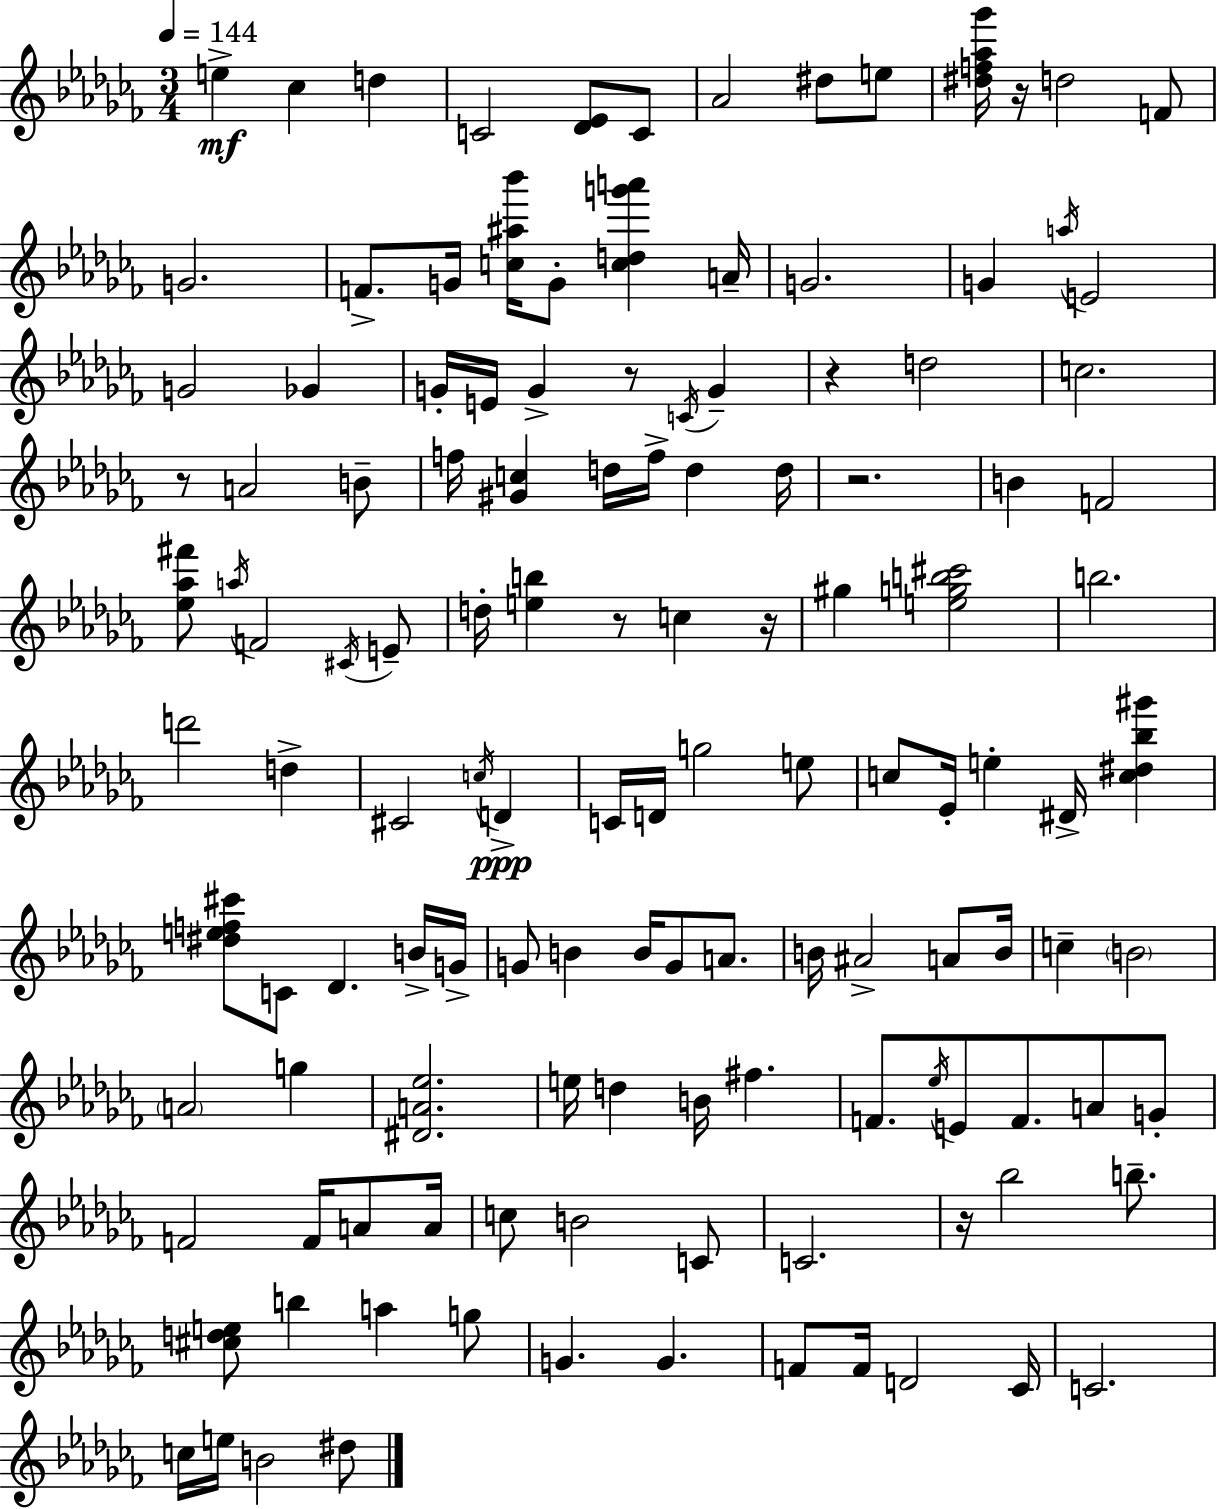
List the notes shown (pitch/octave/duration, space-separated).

E5/q Cb5/q D5/q C4/h [Db4,Eb4]/e C4/e Ab4/h D#5/e E5/e [D#5,F5,Ab5,Gb6]/s R/s D5/h F4/e G4/h. F4/e. G4/s [C5,A#5,Bb6]/s G4/e [C5,D5,G6,A6]/q A4/s G4/h. G4/q {A5/s} E4/h G4/h Gb4/q G4/s E4/s G4/q R/e {C4/s} G4/q R/q D5/h C5/h. R/e A4/h B4/e F5/s [G#4,C5]/q D5/s F5/s D5/q D5/s R/h. B4/q F4/h [Eb5,Ab5,F#6]/e {A5/s} F4/h {C#4/s} E4/e D5/s [E5,B5]/q R/e C5/q R/s G#5/q [E5,G5,B5,C#6]/h B5/h. D6/h D5/q C#4/h {C5/s} D4/q C4/s D4/s G5/h E5/e C5/e Eb4/s E5/q D#4/s [C5,D#5,Bb5,G#6]/q [D#5,E5,F5,C#6]/e C4/e Db4/q. B4/s G4/s G4/e B4/q B4/s G4/e A4/e. B4/s A#4/h A4/e B4/s C5/q B4/h A4/h G5/q [D#4,A4,Eb5]/h. E5/s D5/q B4/s F#5/q. F4/e. {Eb5/s} E4/e F4/e. A4/e G4/e F4/h F4/s A4/e A4/s C5/e B4/h C4/e C4/h. R/s Bb5/h B5/e. [C#5,D5,E5]/e B5/q A5/q G5/e G4/q. G4/q. F4/e F4/s D4/h Cb4/s C4/h. C5/s E5/s B4/h D#5/e